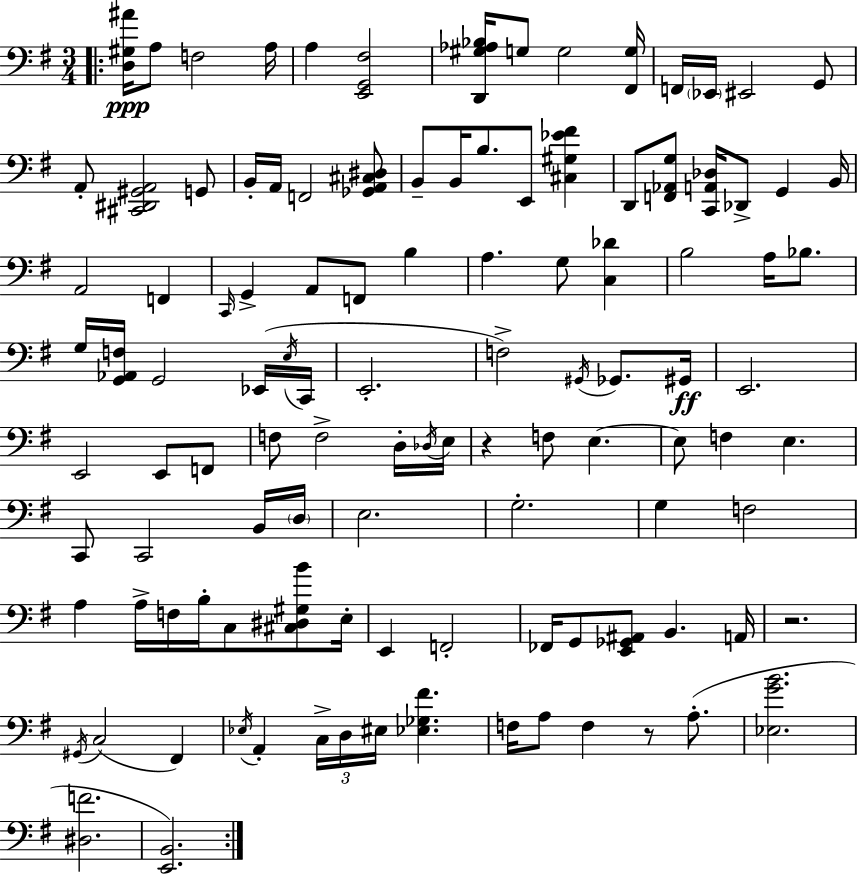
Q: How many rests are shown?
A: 3